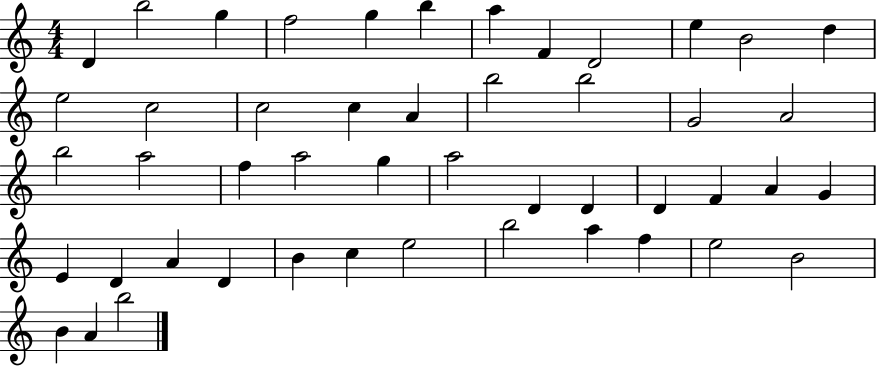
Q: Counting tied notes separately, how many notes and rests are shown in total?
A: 48